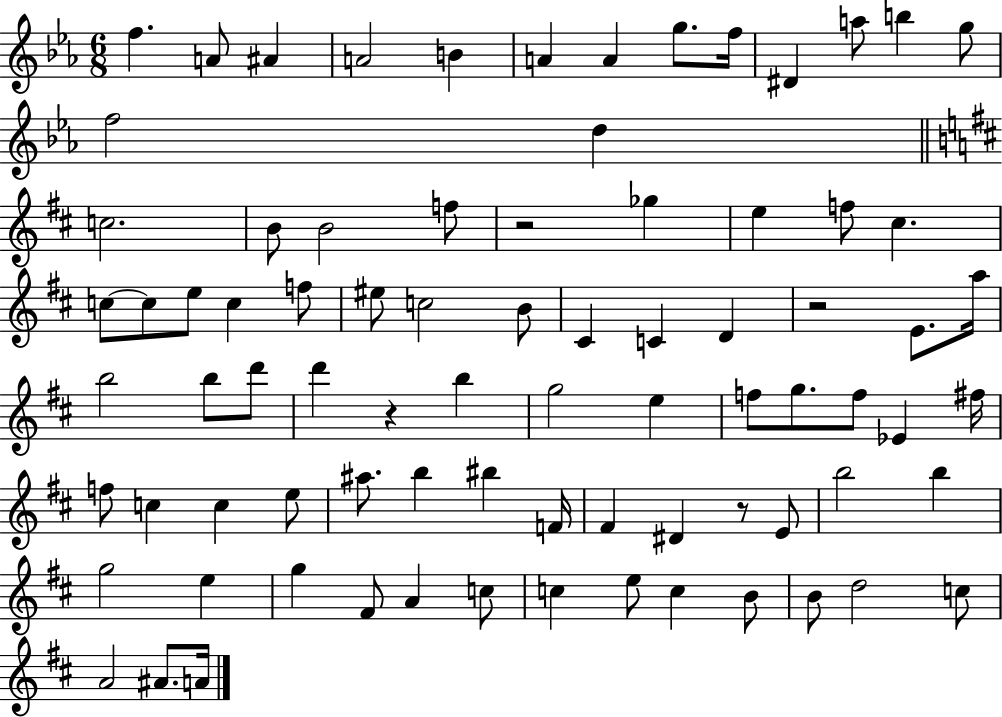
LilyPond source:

{
  \clef treble
  \numericTimeSignature
  \time 6/8
  \key ees \major
  f''4. a'8 ais'4 | a'2 b'4 | a'4 a'4 g''8. f''16 | dis'4 a''8 b''4 g''8 | \break f''2 d''4 | \bar "||" \break \key d \major c''2. | b'8 b'2 f''8 | r2 ges''4 | e''4 f''8 cis''4. | \break c''8~ c''8 e''8 c''4 f''8 | eis''8 c''2 b'8 | cis'4 c'4 d'4 | r2 e'8. a''16 | \break b''2 b''8 d'''8 | d'''4 r4 b''4 | g''2 e''4 | f''8 g''8. f''8 ees'4 fis''16 | \break f''8 c''4 c''4 e''8 | ais''8. b''4 bis''4 f'16 | fis'4 dis'4 r8 e'8 | b''2 b''4 | \break g''2 e''4 | g''4 fis'8 a'4 c''8 | c''4 e''8 c''4 b'8 | b'8 d''2 c''8 | \break a'2 ais'8. a'16 | \bar "|."
}